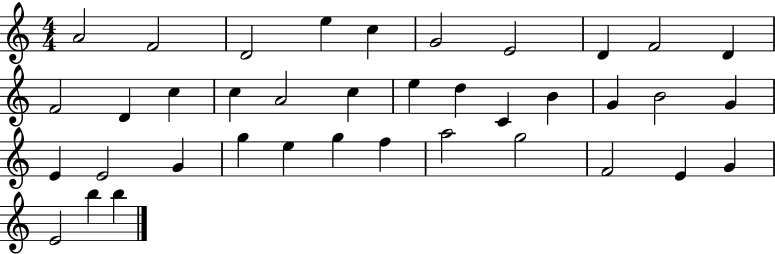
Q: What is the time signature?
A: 4/4